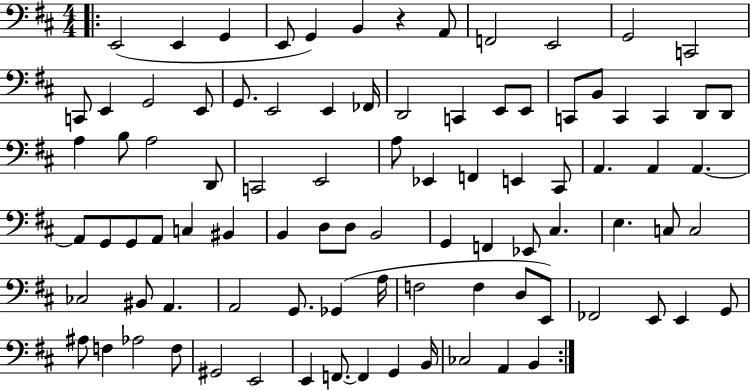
X:1
T:
M:4/4
L:1/8
K:D clef=bass
|: (E,,4 E,,2 G,,2 | E,, G,,2) B,,2 z2 A,, | =F,,4 E,,4 | G,,4 =C,,4 |
=C,, E,,2 G,,4 E,, | G,,3/2 E,,4 E,,2 _F,,/2 | D,,4 =C,,2 E,, E,, | =C,, B,, =C,,2 =C,,2 D,, D,, |
A,2 B, A,4 D,, | =C,,4 E,,4 | A, _E,,2 =F,,2 =E,,2 C,, | A,,3 A,,2 A,,3- |
A,, G,, G,, A,, =C,2 ^B,,2 | B,,2 D, D, B,,4 | G,,2 =F,,2 _E,, C,3 | E,3 =C, =C,4 |
_C,4 ^B,, A,,3 | A,,4 G,,3/2 (_G,,2 A,/2 | =F,4 =F,2 D, E,,) | _F,,4 E,, E,,2 G,, |
^A, =F,2 _A,4 =F, | ^G,,4 E,,4 | E,,2 =F,,3/2- =F,,2 G,,2 B,,/2 | _C,4 A,,2 B,,2 :|